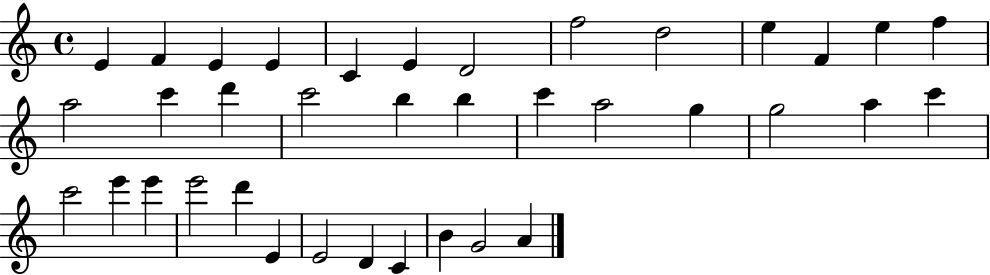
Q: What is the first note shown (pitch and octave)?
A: E4